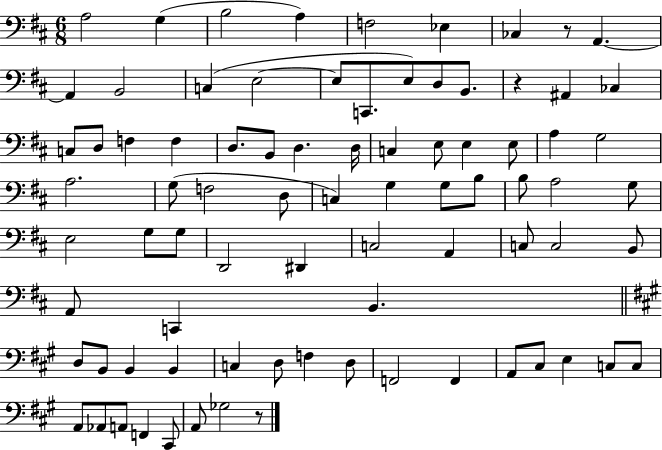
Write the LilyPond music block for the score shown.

{
  \clef bass
  \numericTimeSignature
  \time 6/8
  \key d \major
  a2 g4( | b2 a4) | f2 ees4 | ces4 r8 a,4.~ | \break a,4 b,2 | c4( e2~ | e8 c,8. e8) d8 b,8. | r4 ais,4 ces4 | \break c8 d8 f4 f4 | d8. b,8 d4. d16 | c4 e8 e4 e8 | a4 g2 | \break a2. | g8( f2 d8 | c4) g4 g8 b8 | b8 a2 g8 | \break e2 g8 g8 | d,2 dis,4 | c2 a,4 | c8 c2 b,8 | \break a,8 c,4 b,4. | \bar "||" \break \key a \major d8 b,8 b,4 b,4 | c4 d8 f4 d8 | f,2 f,4 | a,8 cis8 e4 c8 c8 | \break a,8 aes,8 a,8 f,4 cis,8 | a,8 ges2 r8 | \bar "|."
}